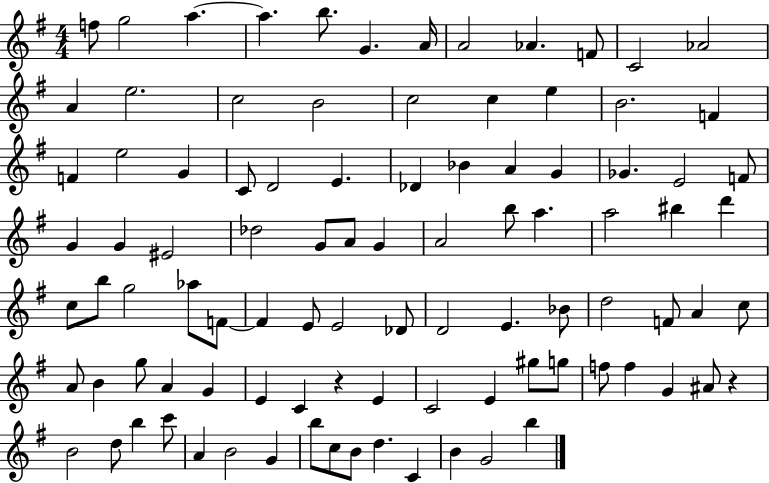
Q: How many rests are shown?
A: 2